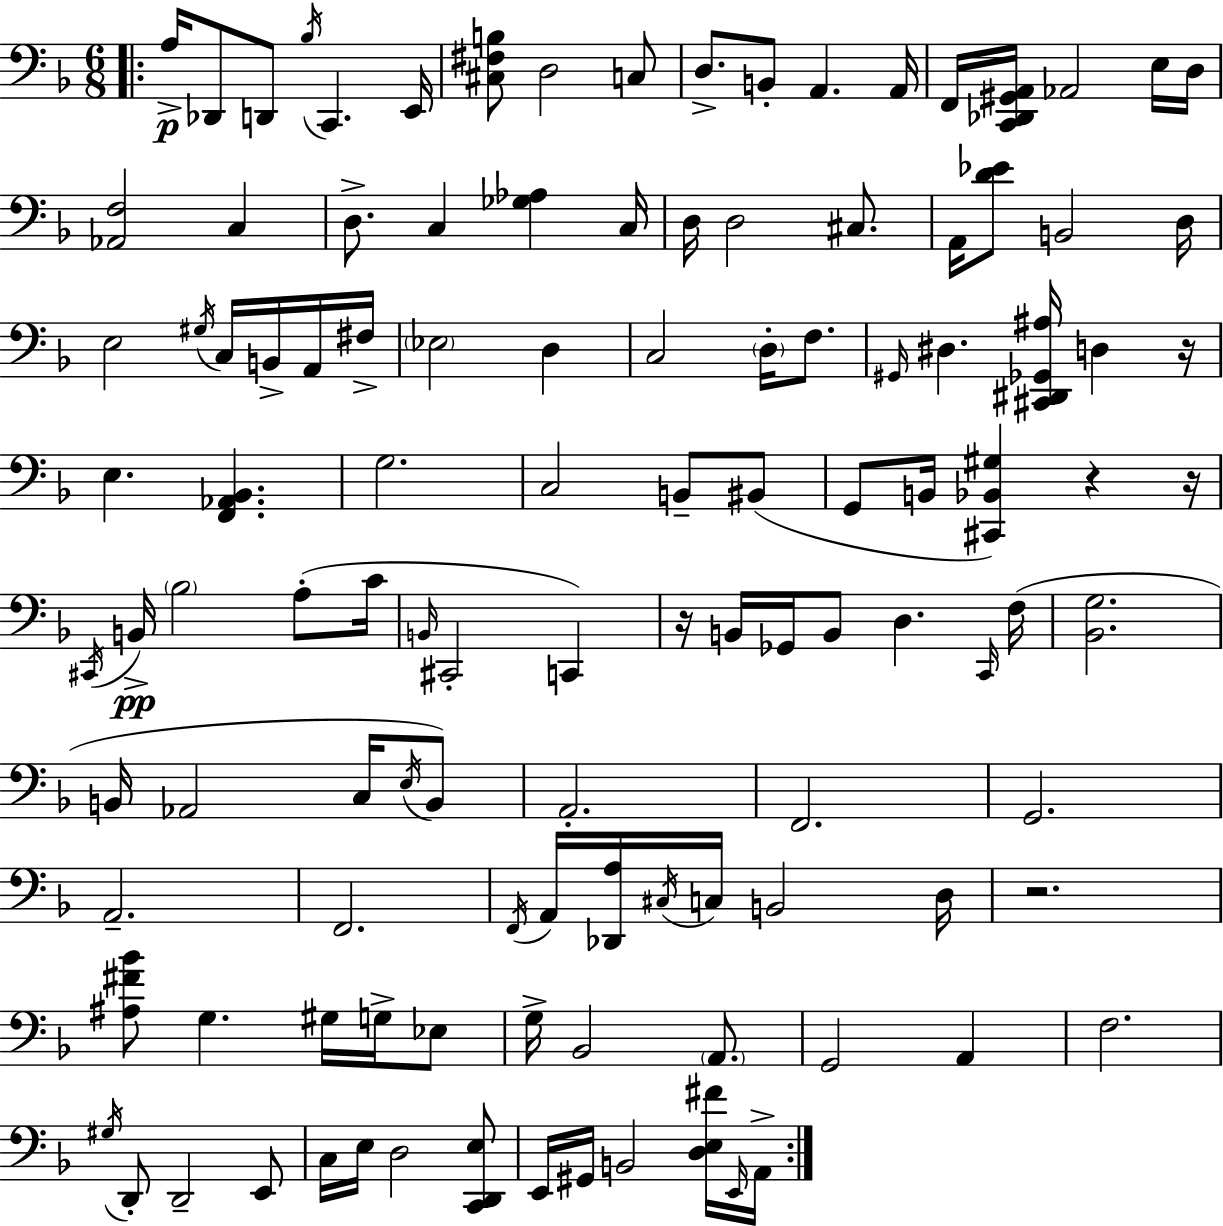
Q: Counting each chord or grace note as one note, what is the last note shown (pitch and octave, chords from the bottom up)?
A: A2